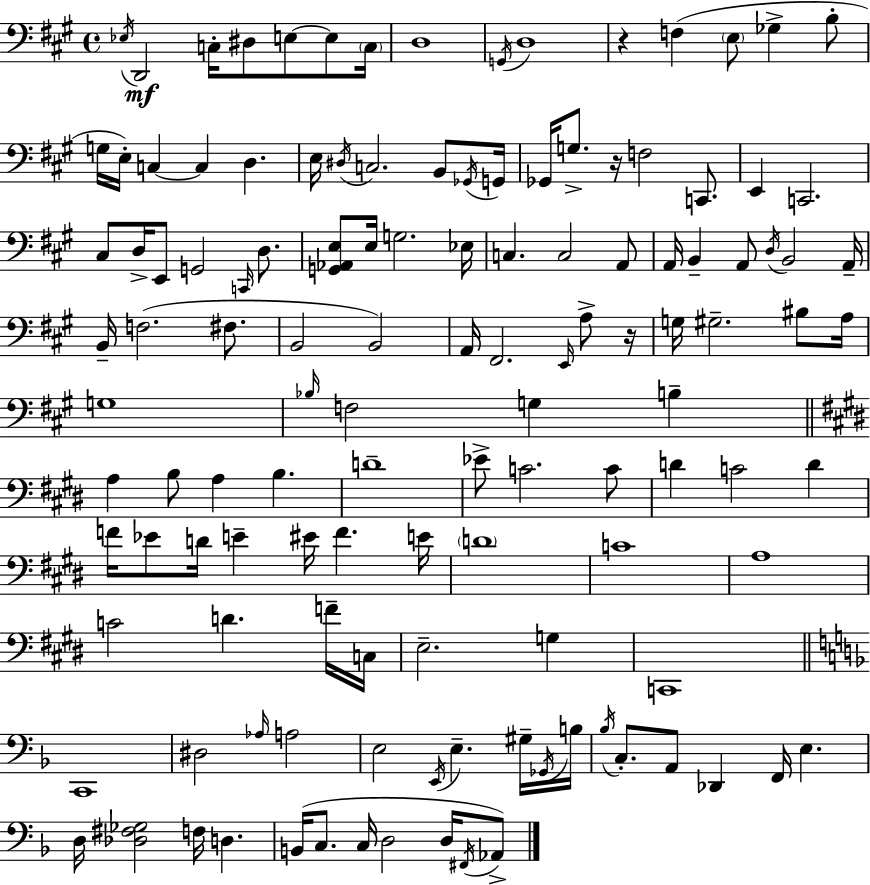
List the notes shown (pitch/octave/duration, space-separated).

{Eb3/s} D2/h C3/s D#3/e E3/e E3/e C3/s D3/w {G2/s} D3/w R/q F3/q E3/e Gb3/q B3/e G3/s E3/s C3/q C3/q D3/q. E3/s {D#3/s} C3/h. B2/e {Gb2/s} G2/s Gb2/s G3/e. R/s F3/h C2/e. E2/q C2/h. C#3/e D3/s E2/e G2/h {C2/s} D3/e. [G2,Ab2,E3]/e E3/s G3/h. Eb3/s C3/q. C3/h A2/e A2/s B2/q A2/e {D3/s} B2/h A2/s B2/s F3/h. F#3/e. B2/h B2/h A2/s F#2/h. {E2/s} A3/e R/s G3/s G#3/h. B#3/e A3/s G3/w {Bb3/s} F3/h G3/q B3/q A3/q B3/e A3/q B3/q. D4/w Eb4/e C4/h. C4/e D4/q C4/h D4/q F4/s Eb4/e D4/s E4/q E#4/s F4/q. E4/s D4/w C4/w A3/w C4/h D4/q. F4/s C3/s E3/h. G3/q C2/w C2/w D#3/h {Ab3/s} A3/h E3/h {E2/s} E3/q. G#3/s {Gb2/s} B3/s {Bb3/s} C3/e. A2/e Db2/q F2/s E3/q. D3/s [Db3,F#3,Gb3]/h F3/s D3/q. B2/s C3/e. C3/s D3/h D3/s {F#2/s} Ab2/e